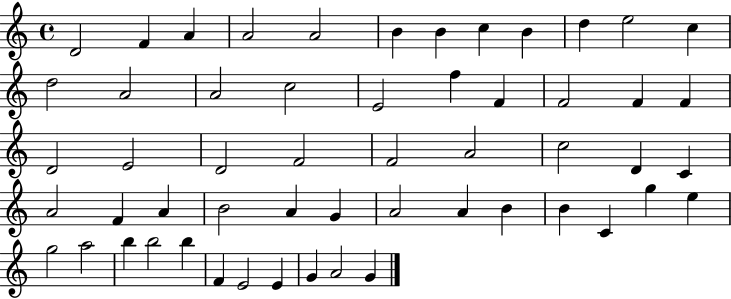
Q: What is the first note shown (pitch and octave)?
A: D4